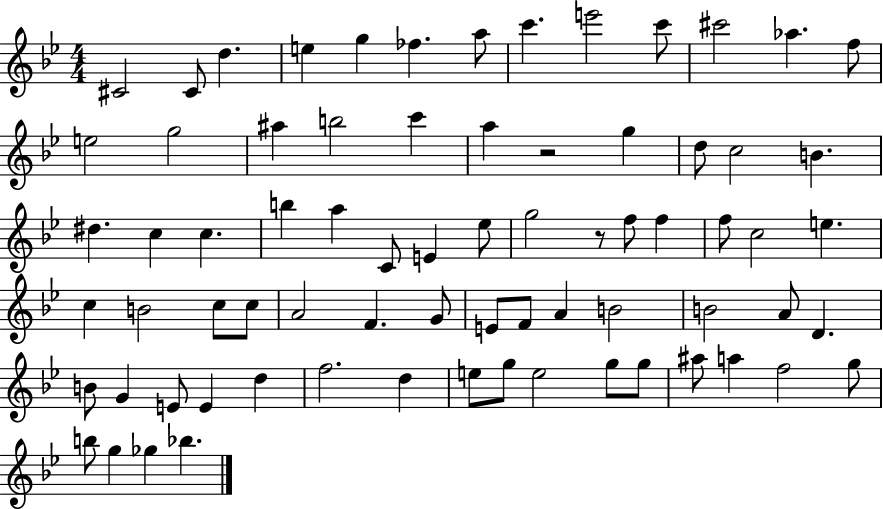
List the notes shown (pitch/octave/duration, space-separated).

C#4/h C#4/e D5/q. E5/q G5/q Fb5/q. A5/e C6/q. E6/h C6/e C#6/h Ab5/q. F5/e E5/h G5/h A#5/q B5/h C6/q A5/q R/h G5/q D5/e C5/h B4/q. D#5/q. C5/q C5/q. B5/q A5/q C4/e E4/q Eb5/e G5/h R/e F5/e F5/q F5/e C5/h E5/q. C5/q B4/h C5/e C5/e A4/h F4/q. G4/e E4/e F4/e A4/q B4/h B4/h A4/e D4/q. B4/e G4/q E4/e E4/q D5/q F5/h. D5/q E5/e G5/e E5/h G5/e G5/e A#5/e A5/q F5/h G5/e B5/e G5/q Gb5/q Bb5/q.